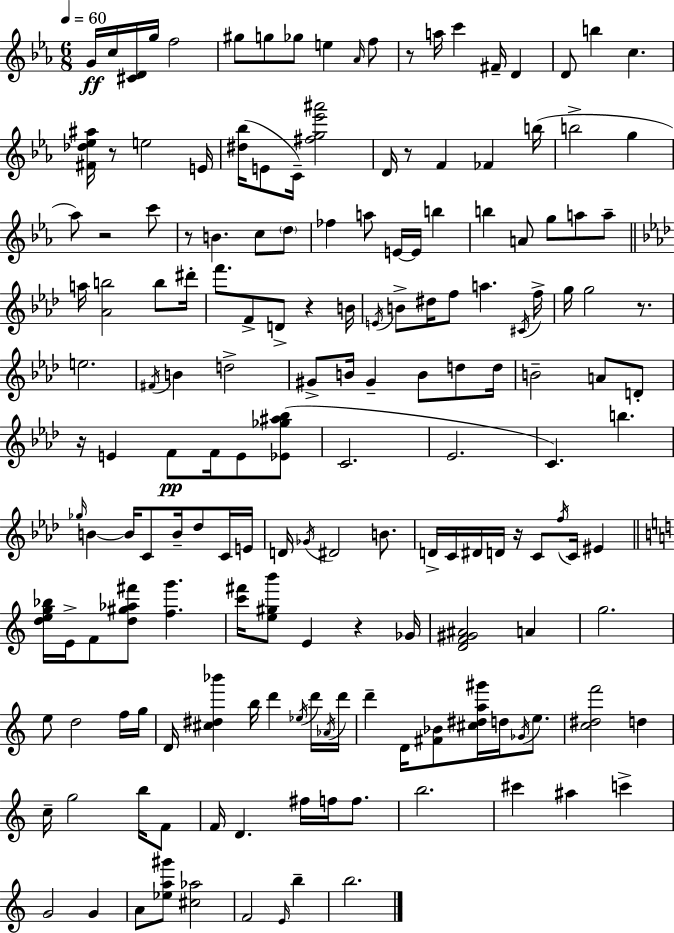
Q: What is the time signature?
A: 6/8